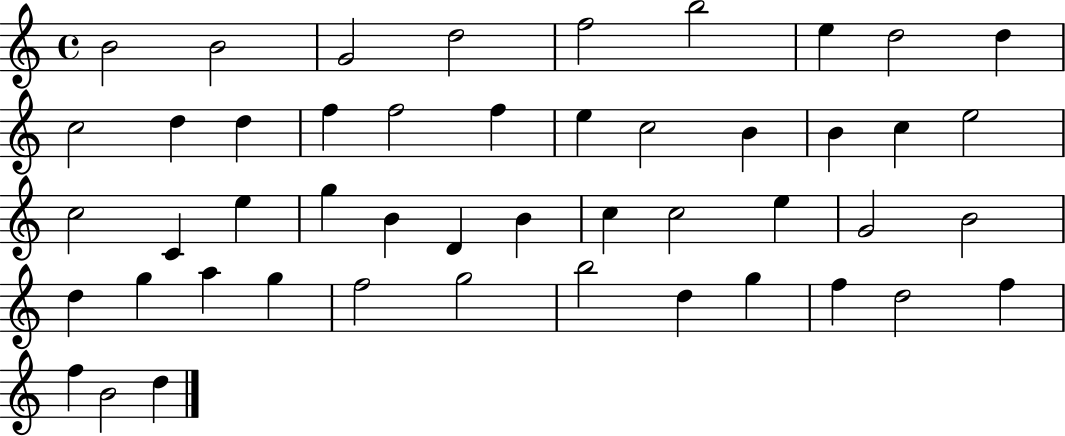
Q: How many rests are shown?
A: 0